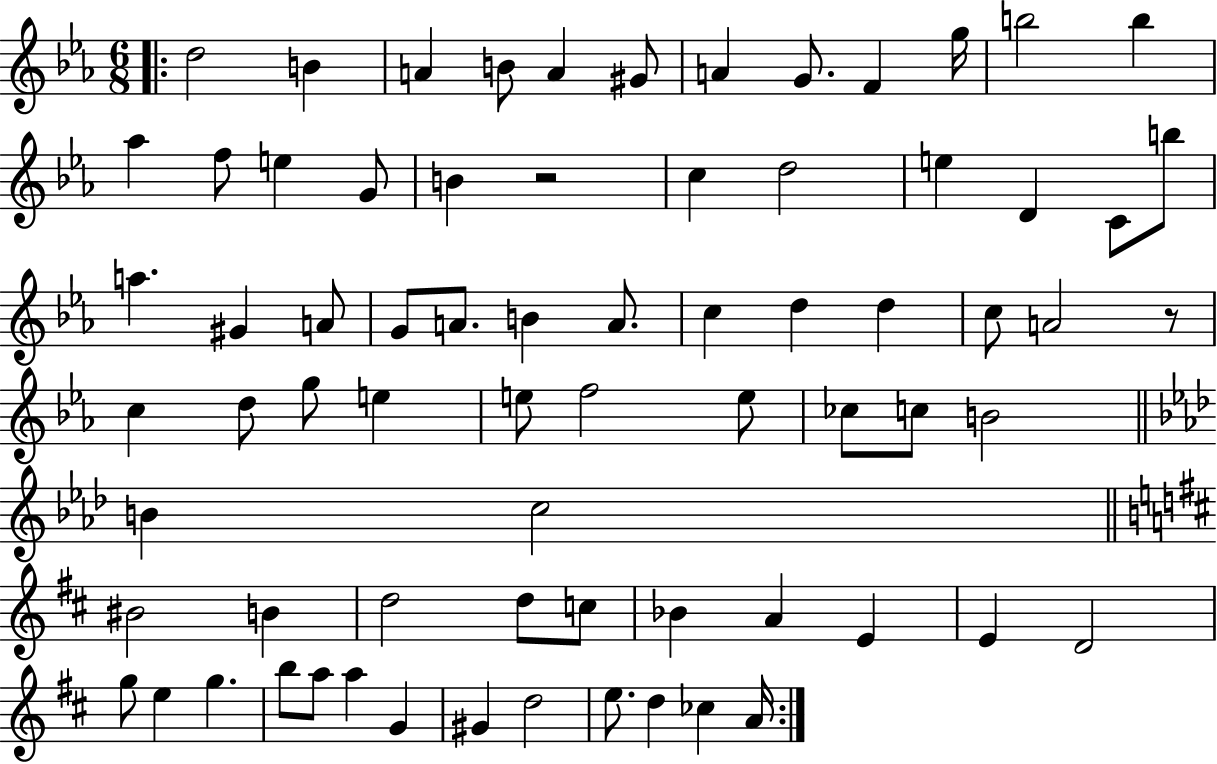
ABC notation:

X:1
T:
M:6/8
L:1/8
K:Eb
|: d4 =B2 | =A2 =B =A2 ^G | =A2 G3/2 F2 g/2 | =b4 =b2 |
a2 f =e2 G | =B2 z4 | c2 d4 | =e2 D2 C =b |
=a3 ^G2 =A | G =A3/2 =B2 =A3/2 | c2 d2 d2 | c =A4 z |
c2 d g =e2 | =e f4 =e | _c =c =B4 ||
K:Fm
=B2 c4 ||
K:D
^B4 =B2 | d4 d =c | _B2 A2 E2 | E2 D4 |
g e2 g3 | b a a2 G2 | ^G2 d4 | e3/2 d2 _c2 A/2 :|